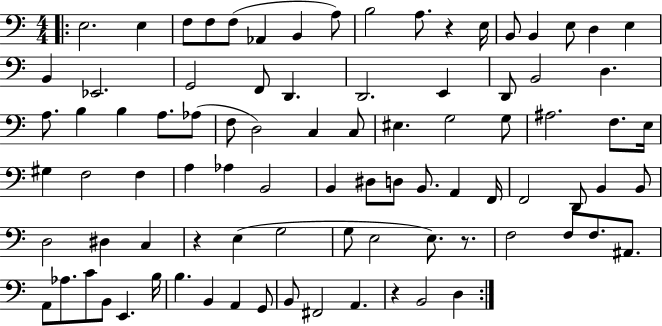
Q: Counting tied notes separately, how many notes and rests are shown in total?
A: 88